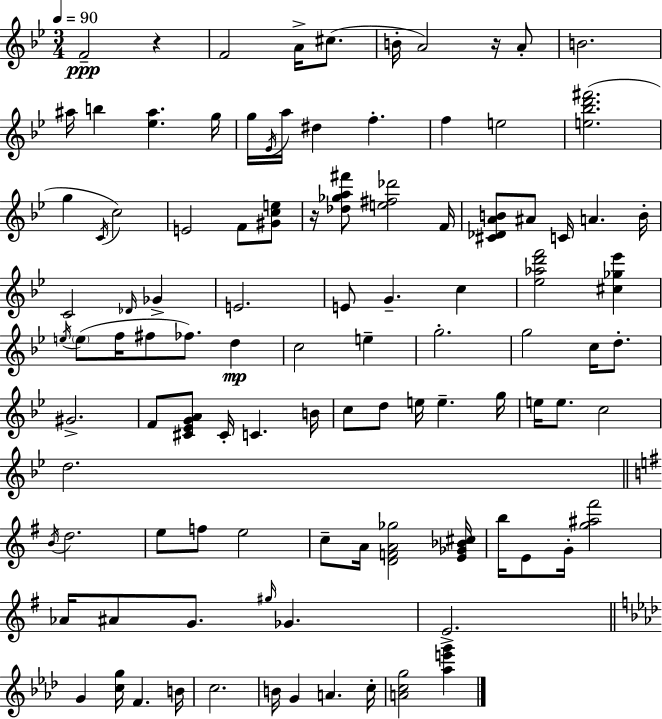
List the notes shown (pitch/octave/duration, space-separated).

F4/h R/q F4/h A4/s C#5/e. B4/s A4/h R/s A4/e B4/h. A#5/s B5/q [Eb5,A#5]/q. G5/s G5/s {Eb4/s} A5/s D#5/q F5/q. F5/q E5/h [E5,Bb5,D6,F#6]/h. G5/q {C4/s} C5/h E4/h F4/e [G#4,C5,E5]/e R/s [Db5,Gb5,A5,F#6]/e [E5,F#5,Db6]/h F4/s [C#4,Db4,A4,B4]/e A#4/e C4/s A4/q. B4/s C4/h {Db4/s} Gb4/q E4/h. E4/e G4/q. C5/q [Eb5,Ab5,D6,F6]/h [C#5,Gb5,Eb6]/q {E5/s} E5/e F5/s F#5/e Fb5/e. D5/q C5/h E5/q G5/h. G5/h C5/s D5/e. G#4/h. F4/e [C#4,Eb4,G4,A4]/e C#4/s C4/q. B4/s C5/e D5/e E5/s E5/q. G5/s E5/s E5/e. C5/h D5/h. {B4/s} D5/h. E5/e F5/e E5/h C5/e A4/s [D4,F4,A4,Gb5]/h [E4,Gb4,Bb4,C#5]/s B5/s E4/e G4/s [G5,A#5,F#6]/h Ab4/s A#4/e G4/e. {G#5/s} Gb4/q. E4/h. G4/q [C5,G5]/s F4/q. B4/s C5/h. B4/s G4/q A4/q. C5/s [A4,C5,G5]/h [Ab5,E6,G6]/q